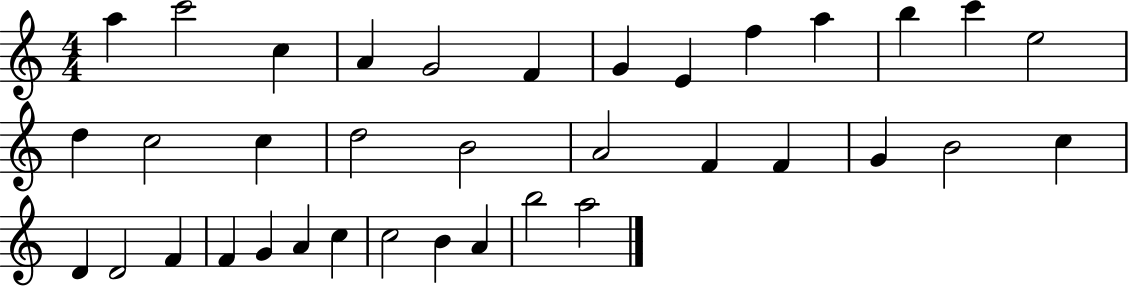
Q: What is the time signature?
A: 4/4